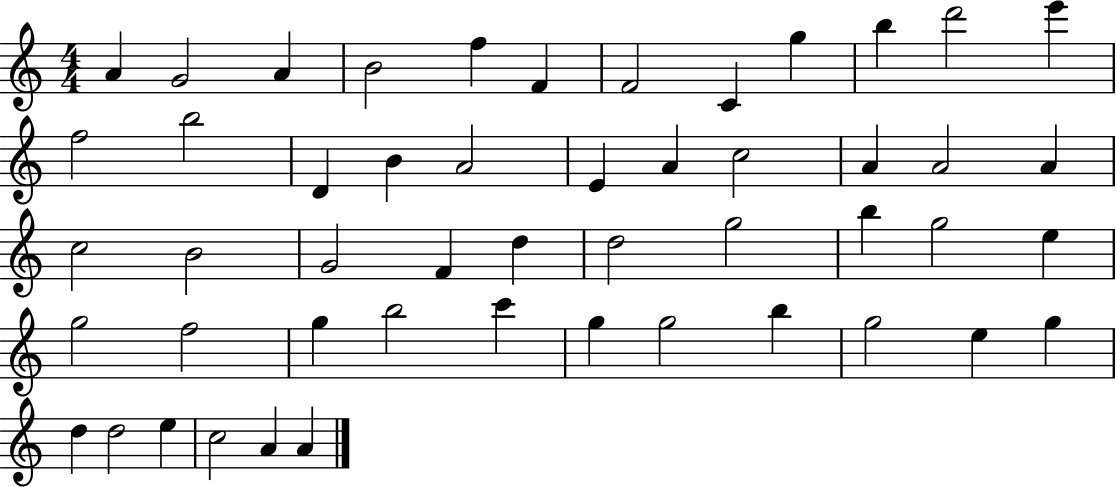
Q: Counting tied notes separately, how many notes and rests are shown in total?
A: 50